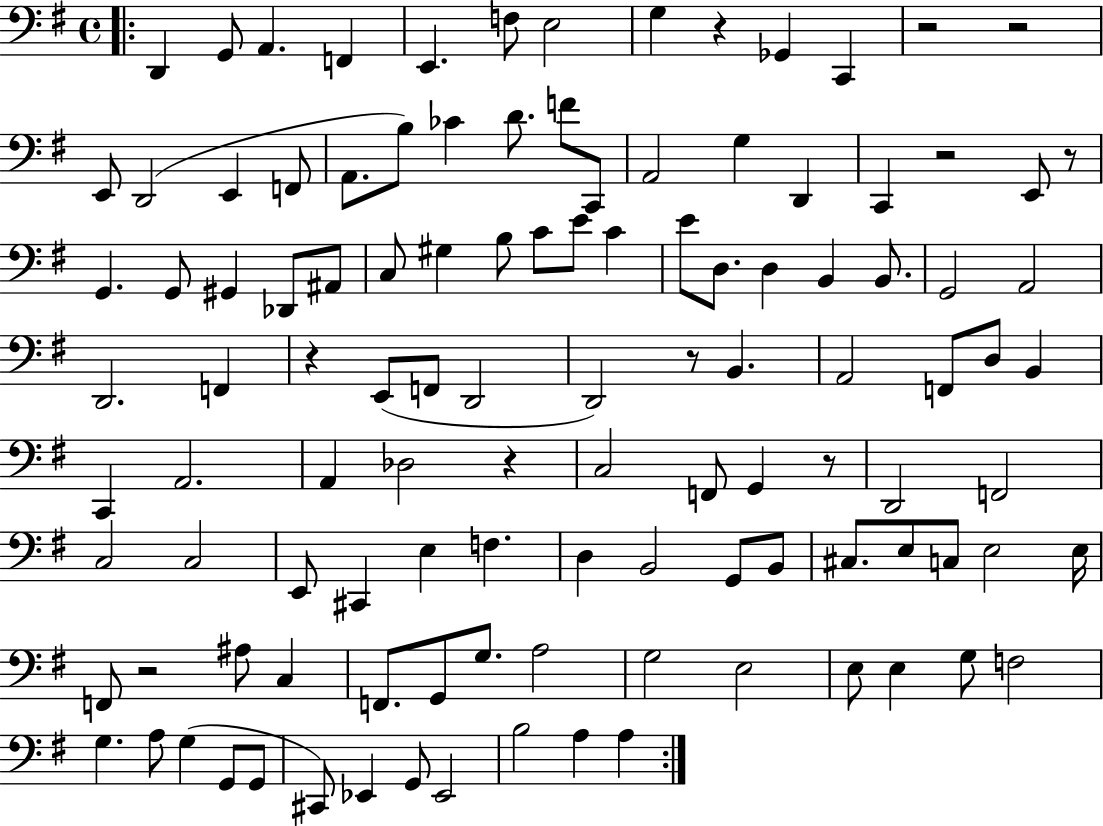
D2/q G2/e A2/q. F2/q E2/q. F3/e E3/h G3/q R/q Gb2/q C2/q R/h R/h E2/e D2/h E2/q F2/e A2/e. B3/e Cb4/q D4/e. F4/e C2/e A2/h G3/q D2/q C2/q R/h E2/e R/e G2/q. G2/e G#2/q Db2/e A#2/e C3/e G#3/q B3/e C4/e E4/e C4/q E4/e D3/e. D3/q B2/q B2/e. G2/h A2/h D2/h. F2/q R/q E2/e F2/e D2/h D2/h R/e B2/q. A2/h F2/e D3/e B2/q C2/q A2/h. A2/q Db3/h R/q C3/h F2/e G2/q R/e D2/h F2/h C3/h C3/h E2/e C#2/q E3/q F3/q. D3/q B2/h G2/e B2/e C#3/e. E3/e C3/e E3/h E3/s F2/e R/h A#3/e C3/q F2/e. G2/e G3/e. A3/h G3/h E3/h E3/e E3/q G3/e F3/h G3/q. A3/e G3/q G2/e G2/e C#2/e Eb2/q G2/e Eb2/h B3/h A3/q A3/q